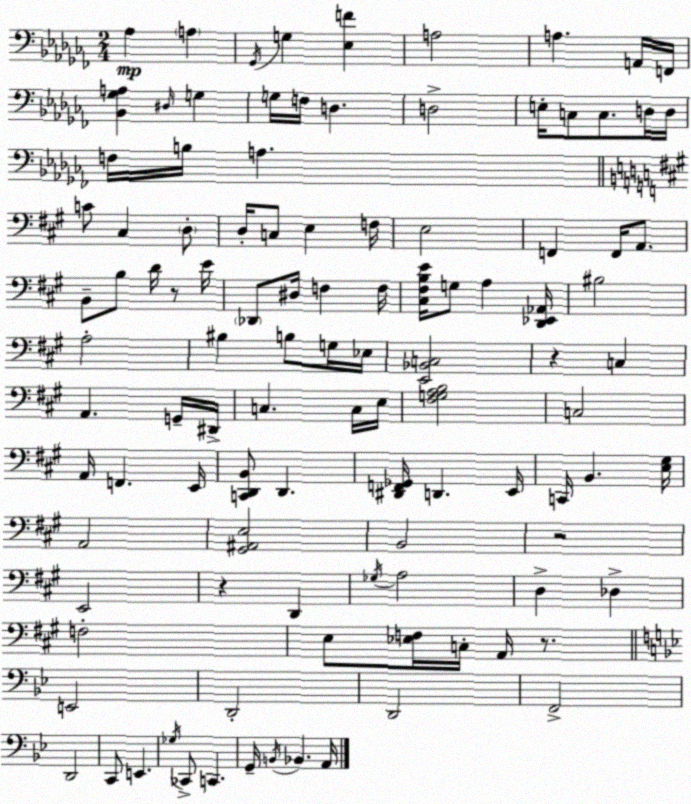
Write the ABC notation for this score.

X:1
T:
M:2/4
L:1/8
K:Abm clef=bass
!mp!A,2 =A,2 | {/G,,/2} =G,2 [E,=F]2 | =A,4 | =A,3 =A,,/2 =F,,/2 |
[B,,G,=A,]2 {^D,/2} =G,2 | =G,/2 =F,/2 =D,3 | !accent!=D,4 | .=E,/2 =C, =C,3/2 =D,/2 =D,/2 |
=F,/2 =B,/2 =A,3 ||
K:A clef=bass
=C ^C,2 .D, | .D,/2 =C, E,2 =F,/2 | E,4 | =F,,2 =F,,/2 A,,3/2 |
!tenuto!B,, B, D/2 z E/2 | _D,, ^D,/2 =F,2 =F,/2 | [C,F,B,E]/2 =G, A,2 [D,,_E,,_A,,]/2 | ^B,4 |
.A,4 | ^B,2 =B, =G,/2 _E,/2 | [E,,_B,,=C,]4 | z2 =C,2 |
A,,3 !tenuto!=G,,/2 !accent!^D,,/2 | =C,3 =C,/2 E,/2 | [F,=G,A,B,]4 | =C,4 |
A,,/2 =F,,3 E,,/2 | [=C,,D,,B,,] D,,3 | [^D,,=F,,_G,,]/2 =D,,3 E,,/2 | =C,,/2 B,,3 [E,G,]/2 |
A,,4 | [G,,^A,,E,]4 | B,,4 | z4 |
E,,4 | z2 D,,2 | {/_G,/2} A,4 | !accent!D,2 !accent!_D,2 |
.=F,4 | E, [_E,=F,]/2 .=C,/2 A,,/2 z3/2 ||
K:Gm clef=bass
=E,,4 | .D,,4 | D,,4 | !accent!F,,4 |
D,,4 | C,, =E,,3 | {/_G,/2} !accent!_C,, =C,,3 | !tenuto!G,,/2 {/=B,,/2} _B,,3 A,,/2 |]